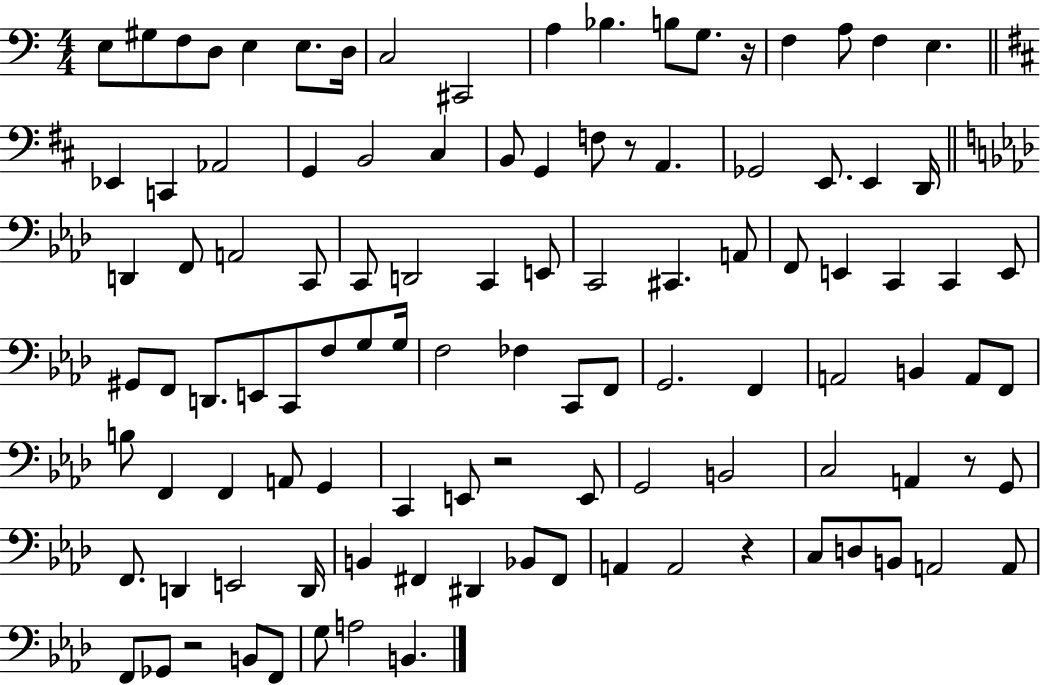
E3/e G#3/e F3/e D3/e E3/q E3/e. D3/s C3/h C#2/h A3/q Bb3/q. B3/e G3/e. R/s F3/q A3/e F3/q E3/q. Eb2/q C2/q Ab2/h G2/q B2/h C#3/q B2/e G2/q F3/e R/e A2/q. Gb2/h E2/e. E2/q D2/s D2/q F2/e A2/h C2/e C2/e D2/h C2/q E2/e C2/h C#2/q. A2/e F2/e E2/q C2/q C2/q E2/e G#2/e F2/e D2/e. E2/e C2/e F3/e G3/e G3/s F3/h Fb3/q C2/e F2/e G2/h. F2/q A2/h B2/q A2/e F2/e B3/e F2/q F2/q A2/e G2/q C2/q E2/e R/h E2/e G2/h B2/h C3/h A2/q R/e G2/e F2/e. D2/q E2/h D2/s B2/q F#2/q D#2/q Bb2/e F#2/e A2/q A2/h R/q C3/e D3/e B2/e A2/h A2/e F2/e Gb2/e R/h B2/e F2/e G3/e A3/h B2/q.